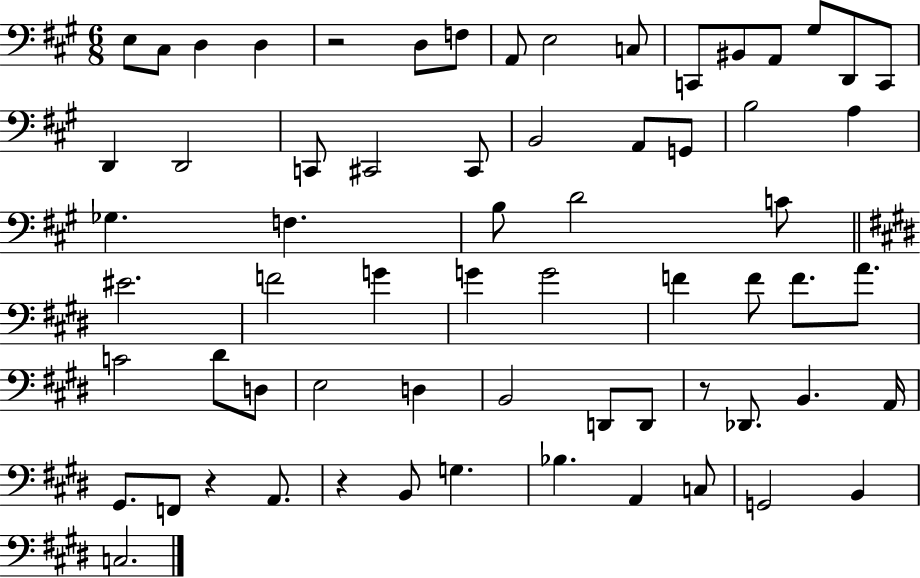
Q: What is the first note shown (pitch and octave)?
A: E3